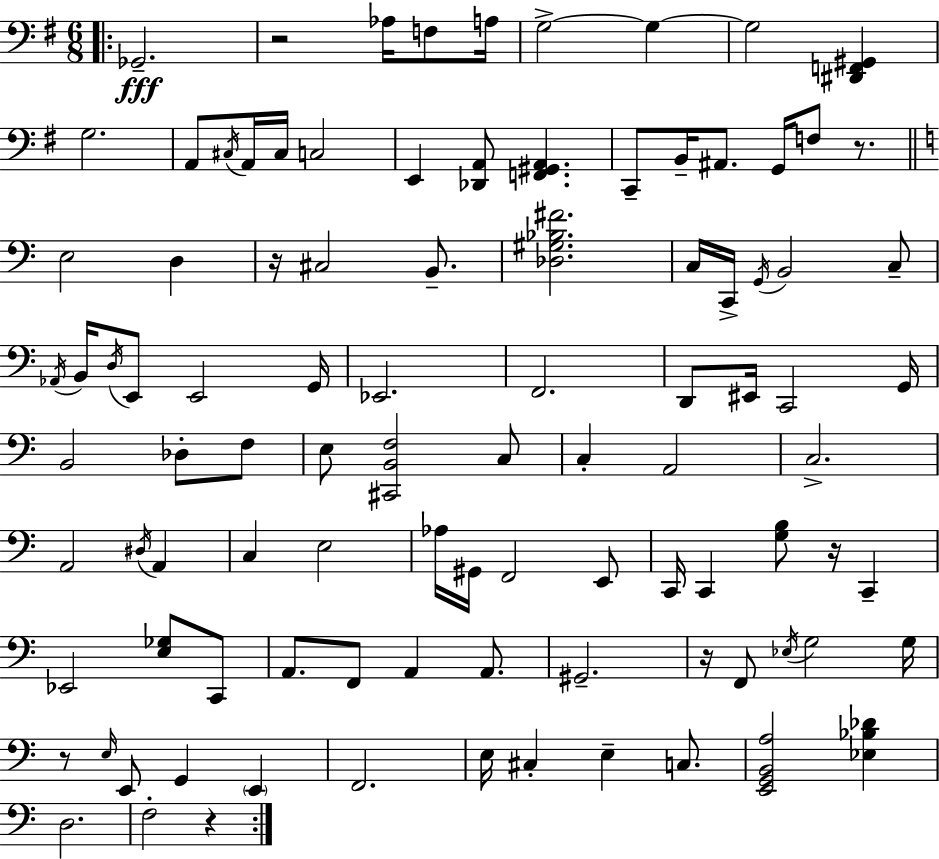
Gb2/h. R/h Ab3/s F3/e A3/s G3/h G3/q G3/h [D#2,F2,G#2]/q G3/h. A2/e {C#3/s} A2/s C#3/s C3/h E2/q [Db2,A2]/e [F2,G#2,A2]/q. C2/e B2/s A#2/e. G2/s F3/e R/e. E3/h D3/q R/s C#3/h B2/e. [Db3,G#3,Bb3,F#4]/h. C3/s C2/s {G2/s} B2/h C3/e {Ab2/s} B2/s {D3/s} E2/e E2/h G2/s Eb2/h. F2/h. D2/e E#2/s C2/h G2/s B2/h Db3/e F3/e E3/e [C#2,B2,F3]/h C3/e C3/q A2/h C3/h. A2/h {D#3/s} A2/q C3/q E3/h Ab3/s G#2/s F2/h E2/e C2/s C2/q [G3,B3]/e R/s C2/q Eb2/h [E3,Gb3]/e C2/e A2/e. F2/e A2/q A2/e. G#2/h. R/s F2/e {Eb3/s} G3/h G3/s R/e {E3/s} E2/e G2/q E2/q F2/h. E3/s C#3/q E3/q C3/e. [E2,G2,B2,A3]/h [Eb3,Bb3,Db4]/q D3/h. F3/h R/q